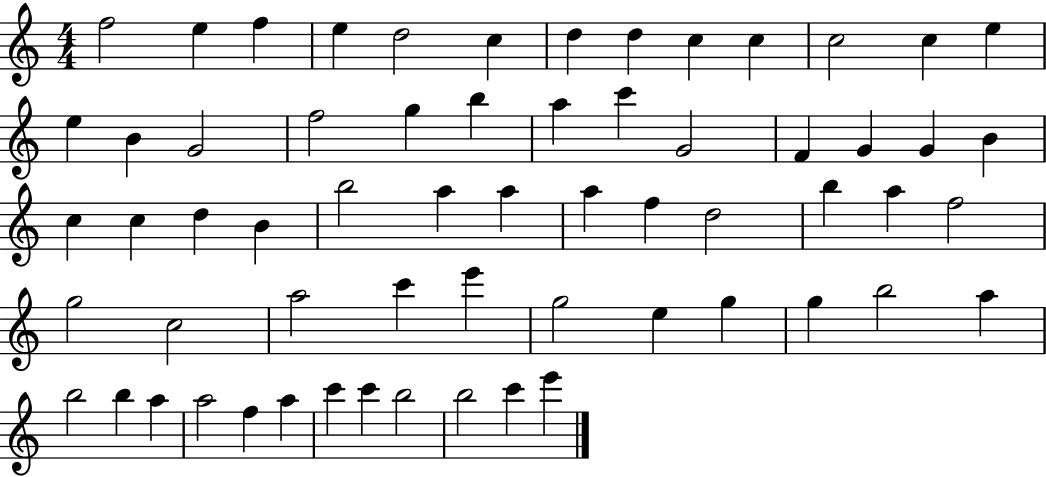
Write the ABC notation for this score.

X:1
T:
M:4/4
L:1/8
K:C
f4 e2 f2 | e2 d4 c2 | d2 d2 c2 c2 | c4 c2 e2 |
e2 B2 G4 | f4 g2 b2 | a2 c'2 G4 | F2 G2 G2 B2 |
c2 c2 d2 B2 | b4 a2 a2 | a2 f2 d4 | b2 a2 f4 |
g4 c4 | a4 c'2 e'2 | g4 e2 g2 | g2 b4 a2 |
b4 b2 a2 | a4 f2 a2 | c'2 c'2 b4 | b4 c'2 e'2 |]